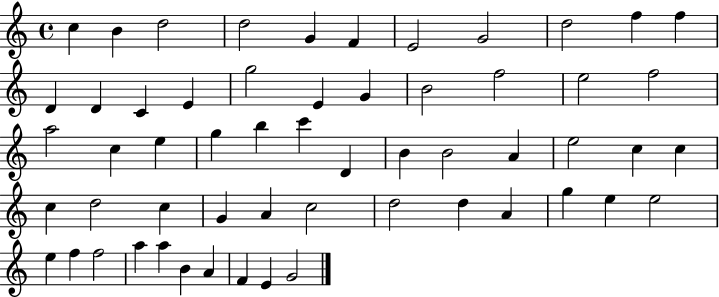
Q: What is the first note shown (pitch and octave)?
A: C5